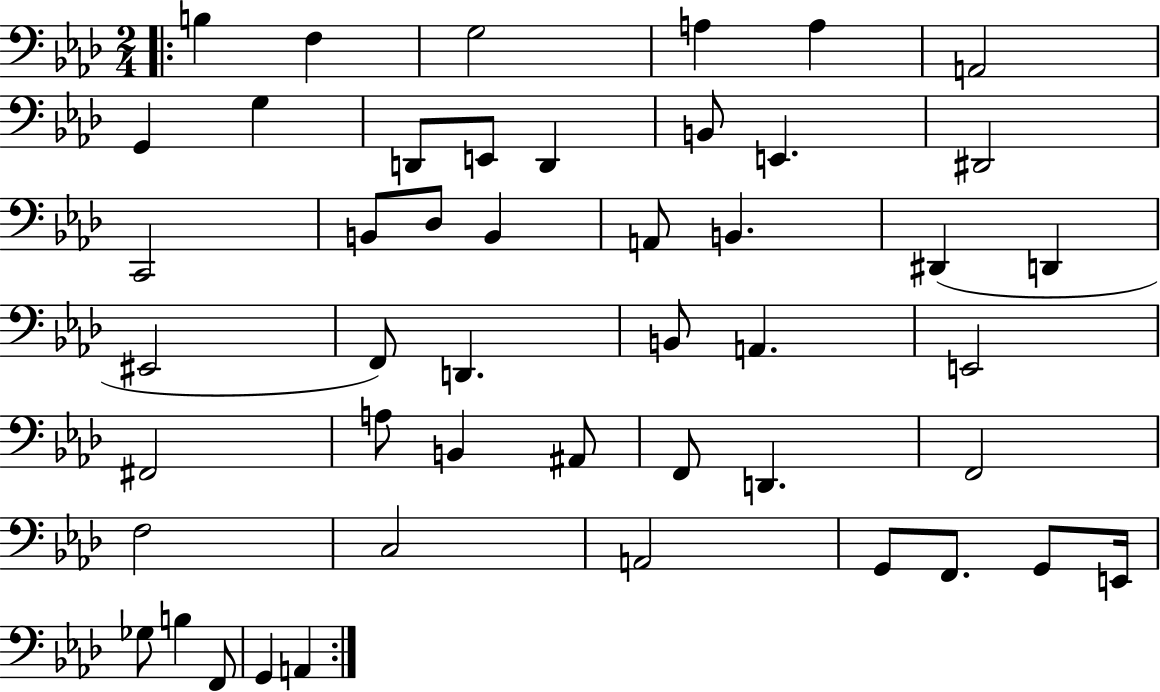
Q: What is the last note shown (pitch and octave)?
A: A2